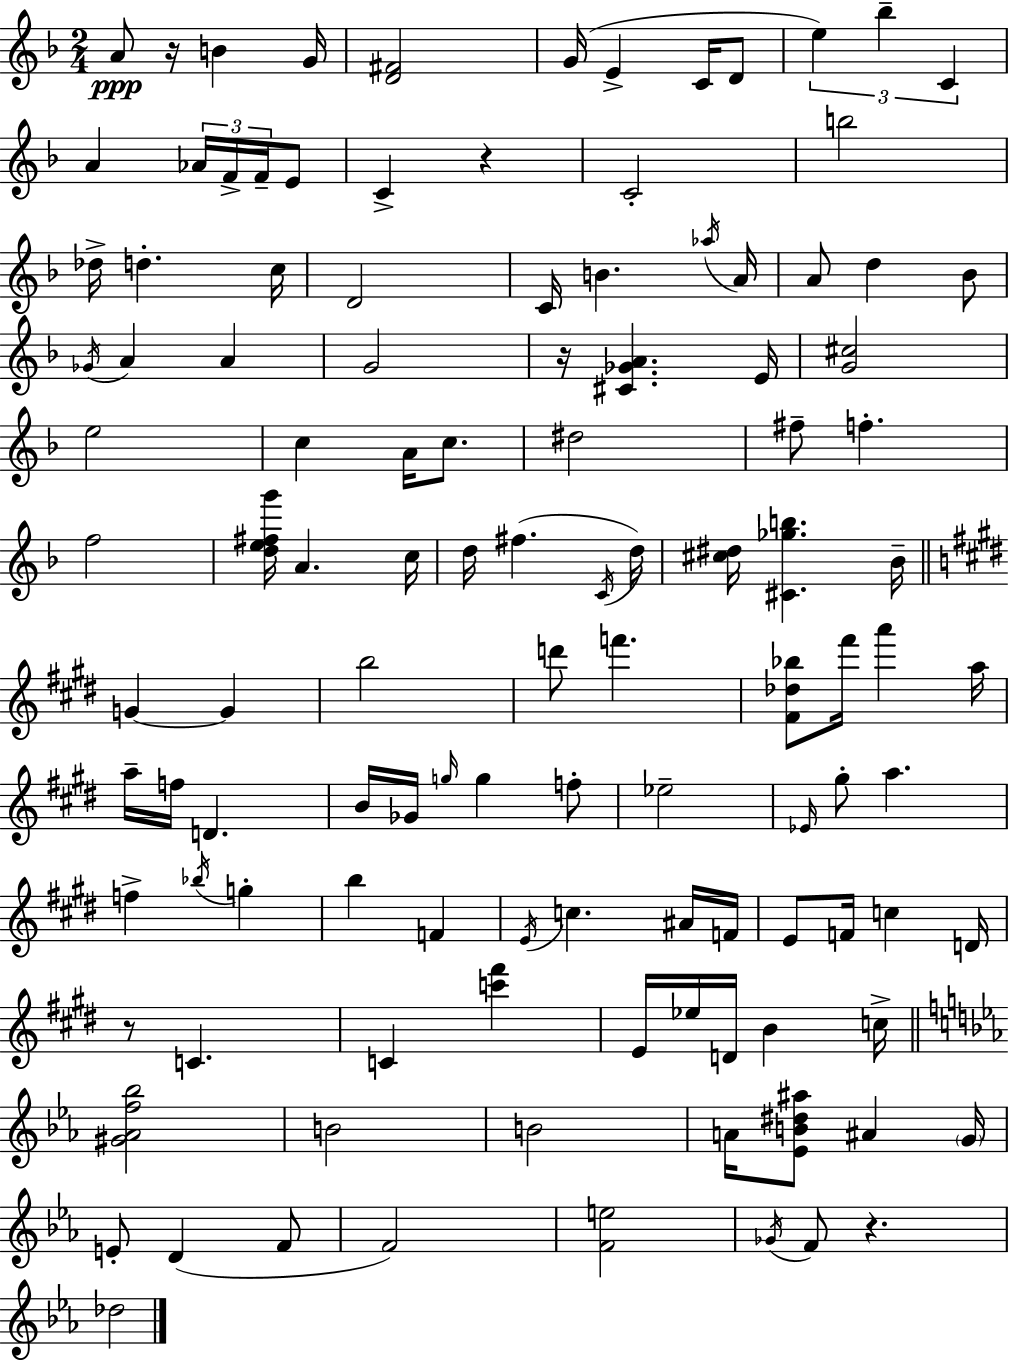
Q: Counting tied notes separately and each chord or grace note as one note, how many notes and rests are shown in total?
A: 117